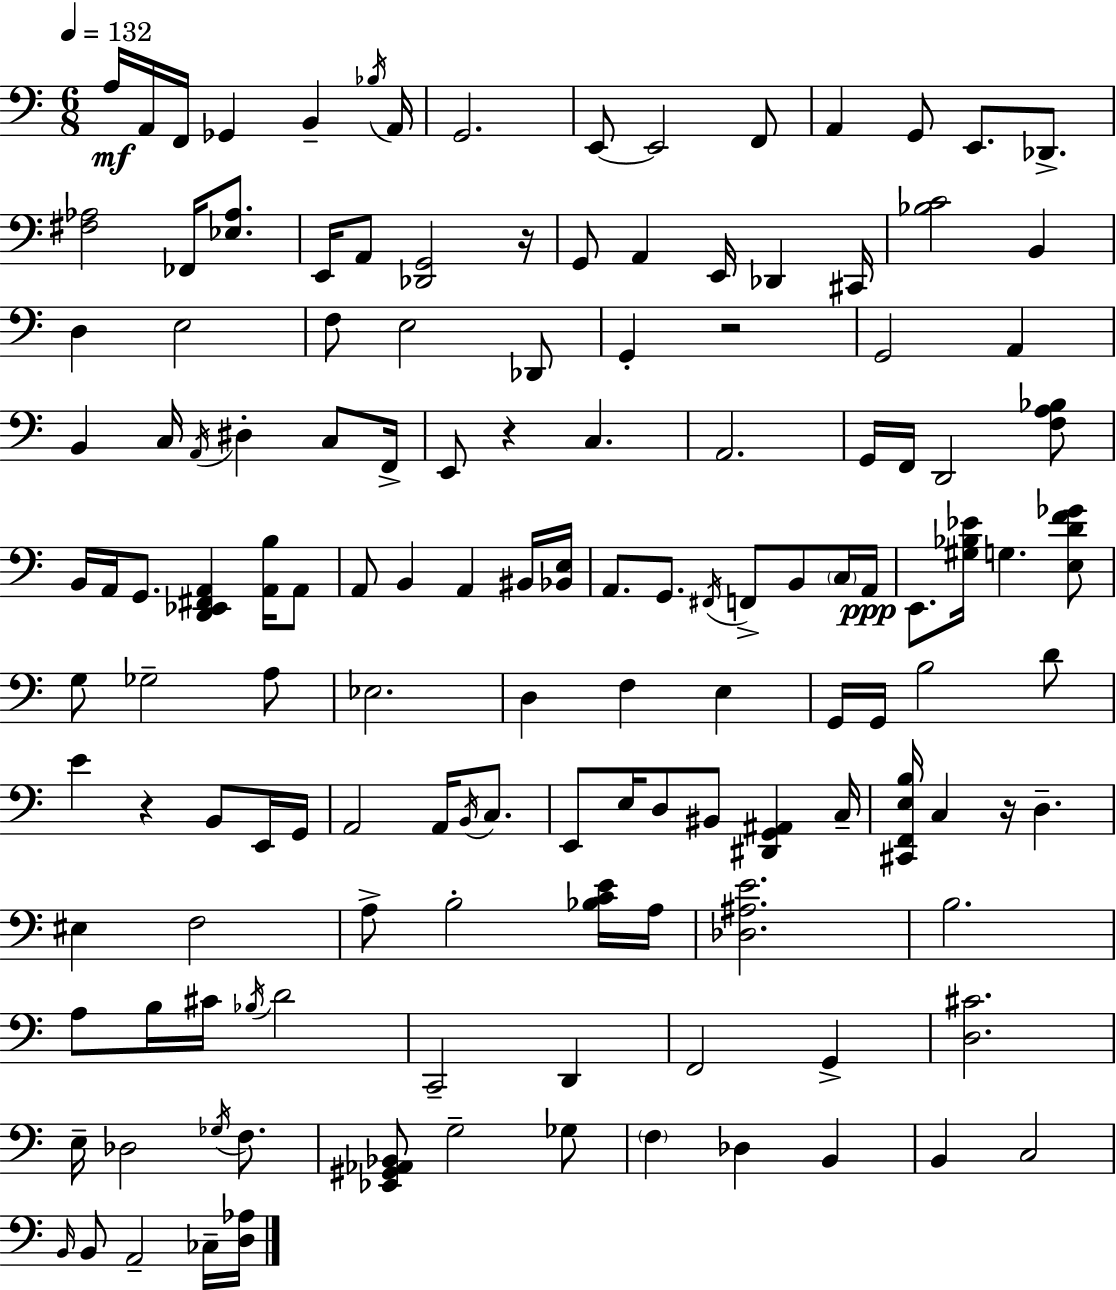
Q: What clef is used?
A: bass